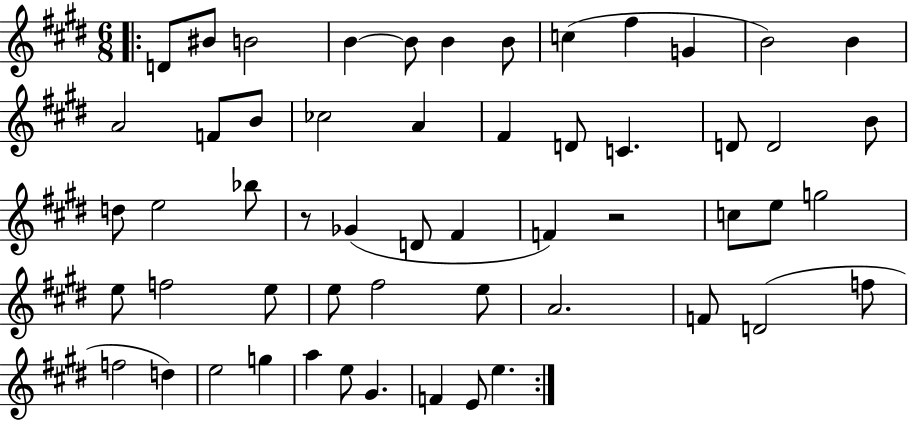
{
  \clef treble
  \numericTimeSignature
  \time 6/8
  \key e \major
  \repeat volta 2 { \bar ".|:" d'8 bis'8 b'2 | b'4~ b'8 b'4 b'8 | c''4( fis''4 g'4 | b'2) b'4 | \break a'2 f'8 b'8 | ces''2 a'4 | fis'4 d'8 c'4. | d'8 d'2 b'8 | \break d''8 e''2 bes''8 | r8 ges'4( d'8 fis'4 | f'4) r2 | c''8 e''8 g''2 | \break e''8 f''2 e''8 | e''8 fis''2 e''8 | a'2. | f'8 d'2( f''8 | \break f''2 d''4) | e''2 g''4 | a''4 e''8 gis'4. | f'4 e'8 e''4. | \break }
}